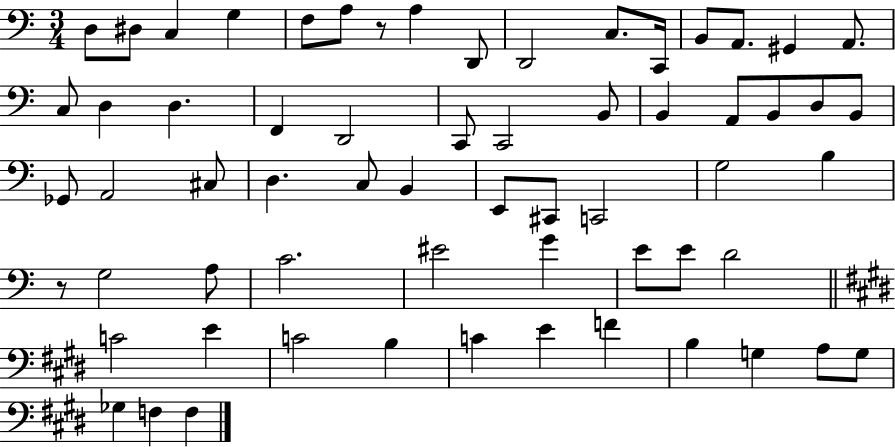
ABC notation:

X:1
T:
M:3/4
L:1/8
K:C clef=bass
D, ^D, C,2 G,2 | F, A, z A,2 D,, | D,,4 C,3/2 C,,/2 | B,, A,,3/2 ^G,,2 A,,3/2 |
C, D,2 D,3 | F,,2 D,,4 | C,, C,,4 B,, | B,,2 A,, B,, D, B,, |
_G,, A,,4 ^C, | D,3 C, B,,2 | E,, ^C,, =C,,4 | G,4 B,2 |
z G,4 A, | C6 | ^E4 G2 | E E D4 ||
K:E clef=bass
=C4 E2 | =C4 B,2 | =C2 E2 =F2 | B,2 =G,2 A, =G, |
_G,2 =F,2 =F,2 |]